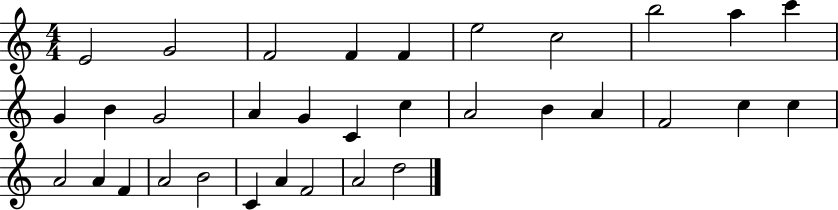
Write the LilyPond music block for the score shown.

{
  \clef treble
  \numericTimeSignature
  \time 4/4
  \key c \major
  e'2 g'2 | f'2 f'4 f'4 | e''2 c''2 | b''2 a''4 c'''4 | \break g'4 b'4 g'2 | a'4 g'4 c'4 c''4 | a'2 b'4 a'4 | f'2 c''4 c''4 | \break a'2 a'4 f'4 | a'2 b'2 | c'4 a'4 f'2 | a'2 d''2 | \break \bar "|."
}